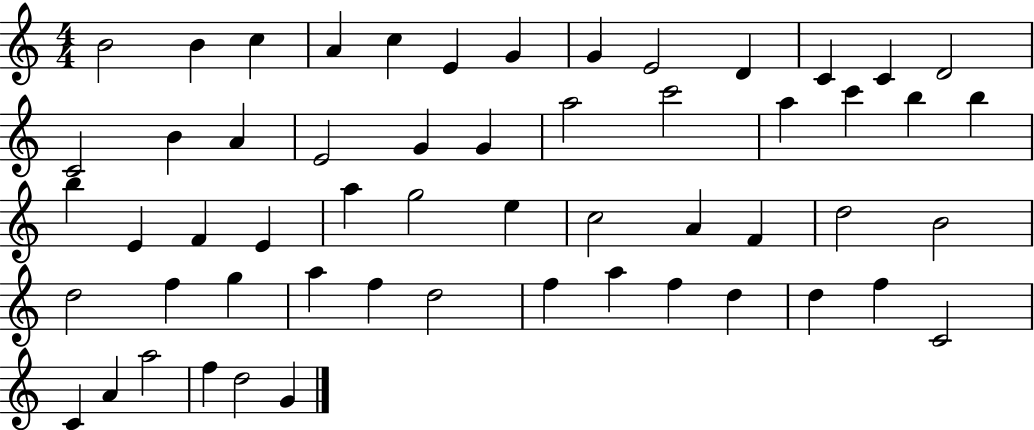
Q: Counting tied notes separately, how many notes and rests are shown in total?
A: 56